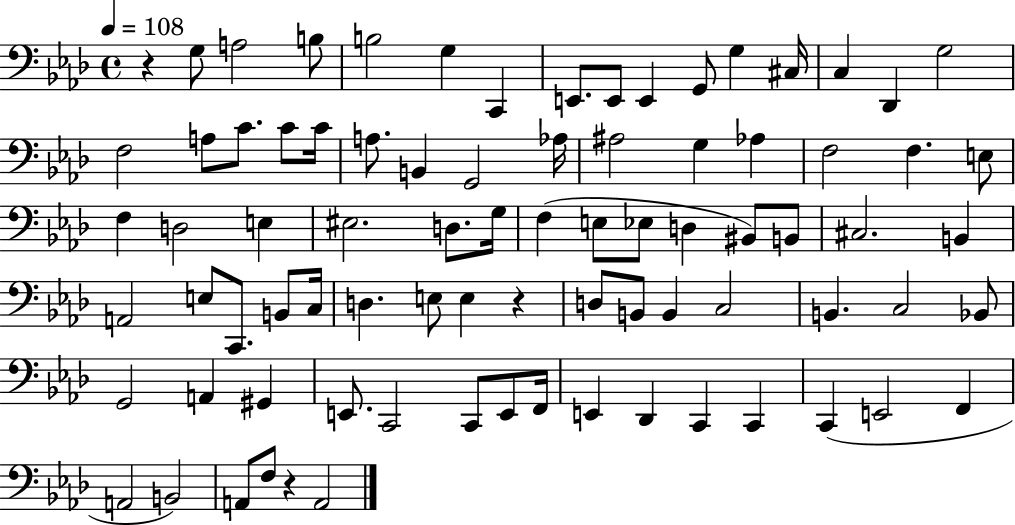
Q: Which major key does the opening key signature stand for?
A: Ab major